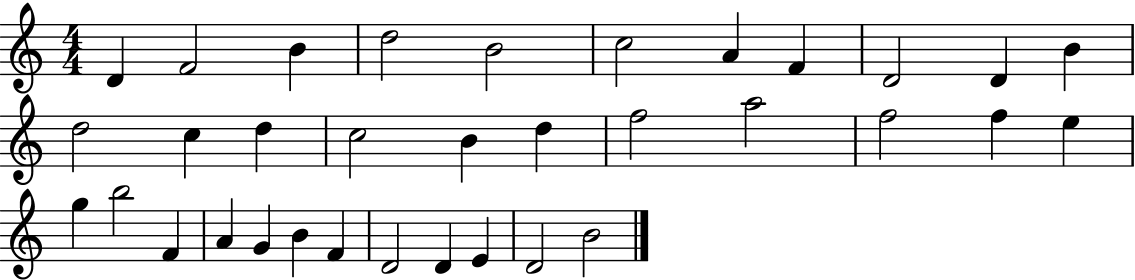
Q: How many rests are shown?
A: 0